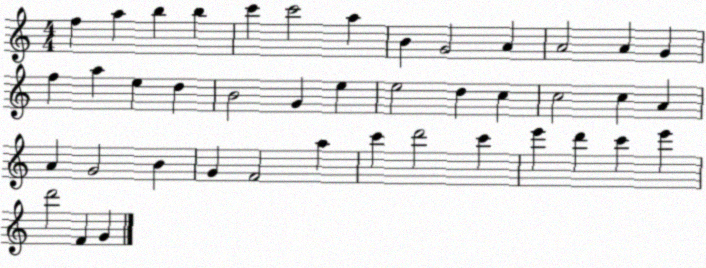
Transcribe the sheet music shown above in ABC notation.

X:1
T:
M:4/4
L:1/8
K:C
f2 a2 b2 b2 | c'2 c'4 a2 | B2 G4 A2 | A4 A2 G2 |
f2 a2 e2 d2 | B4 G2 e2 | e4 d2 c2 | c4 c2 A2 |
A2 G4 B2 | G2 F4 a2 | c'2 d'4 c'2 | e'2 d'2 c'2 e'2 |
d'4 F2 G2 |]